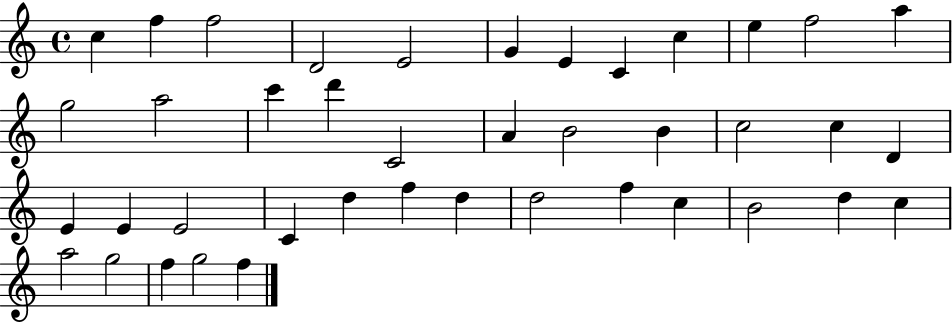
C5/q F5/q F5/h D4/h E4/h G4/q E4/q C4/q C5/q E5/q F5/h A5/q G5/h A5/h C6/q D6/q C4/h A4/q B4/h B4/q C5/h C5/q D4/q E4/q E4/q E4/h C4/q D5/q F5/q D5/q D5/h F5/q C5/q B4/h D5/q C5/q A5/h G5/h F5/q G5/h F5/q